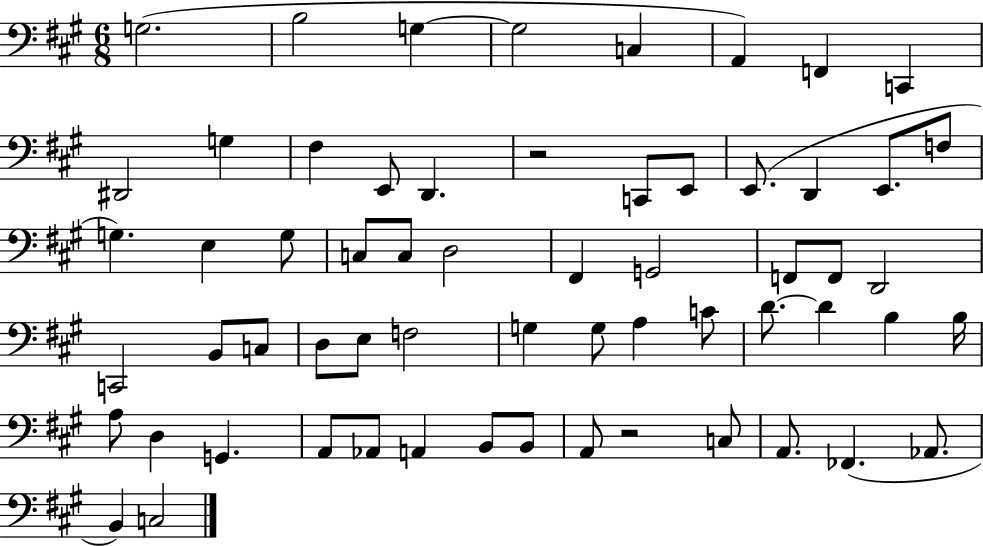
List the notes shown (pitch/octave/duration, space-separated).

G3/h. B3/h G3/q G3/h C3/q A2/q F2/q C2/q D#2/h G3/q F#3/q E2/e D2/q. R/h C2/e E2/e E2/e. D2/q E2/e. F3/e G3/q. E3/q G3/e C3/e C3/e D3/h F#2/q G2/h F2/e F2/e D2/h C2/h B2/e C3/e D3/e E3/e F3/h G3/q G3/e A3/q C4/e D4/e. D4/q B3/q B3/s A3/e D3/q G2/q. A2/e Ab2/e A2/q B2/e B2/e A2/e R/h C3/e A2/e. Fb2/q. Ab2/e. B2/q C3/h